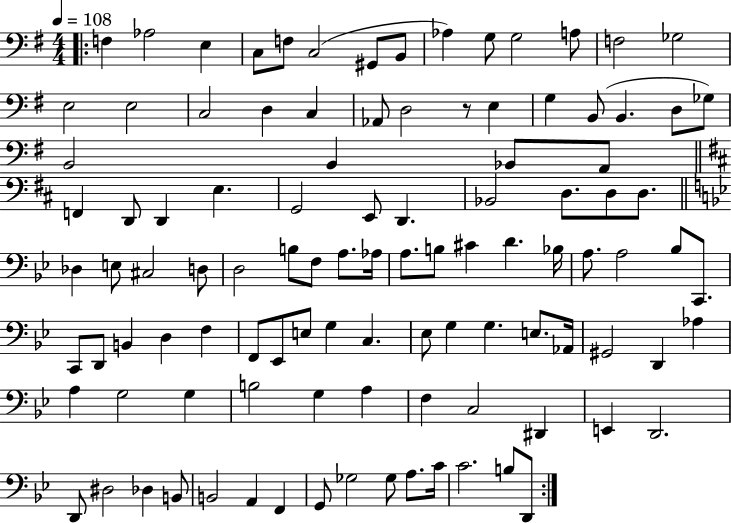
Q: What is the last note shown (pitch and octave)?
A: D2